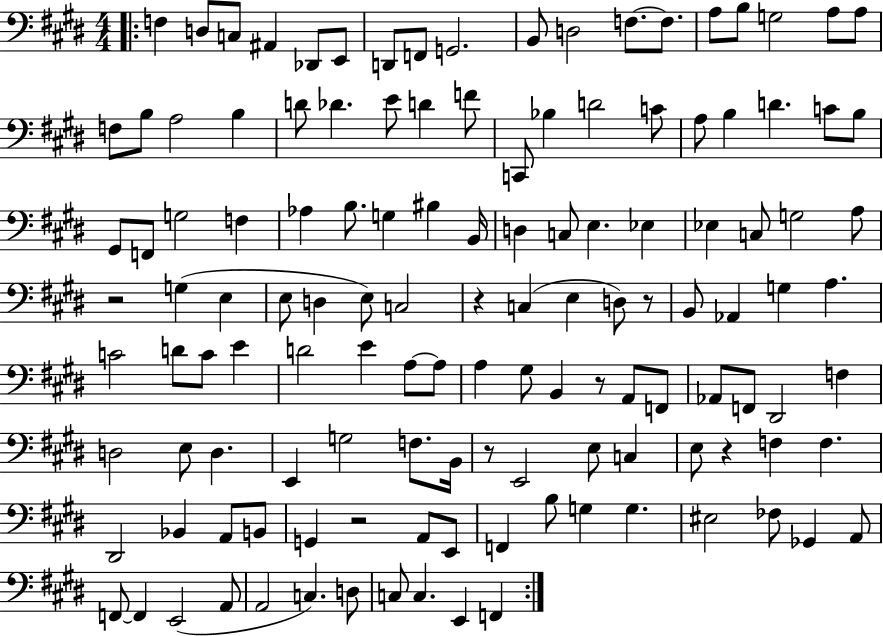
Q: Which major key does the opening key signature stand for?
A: E major